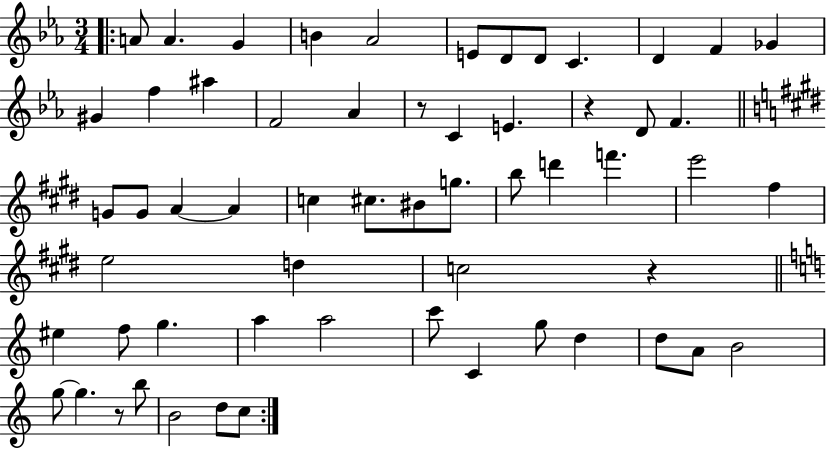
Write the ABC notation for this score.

X:1
T:
M:3/4
L:1/8
K:Eb
|: =A =A3 G2 | =B2 A4 | =E D D C3 | D2 F2 _G2 |
^G2 f2 ^a2 | F4 A2 | z C2 =E3 | z2 D F3 ||
K:E
=G =G A2- A2 | =c2 ^c3/2 ^B =g3/2 | b =d'2 =f'3 | e'4 f2 |
e4 =d2 | =c4 z2 ||
K:C
^e2 f g3 | a2 a4 | c' C2 g d2 | d A B4 |
g- g3 z b | B4 d c :|